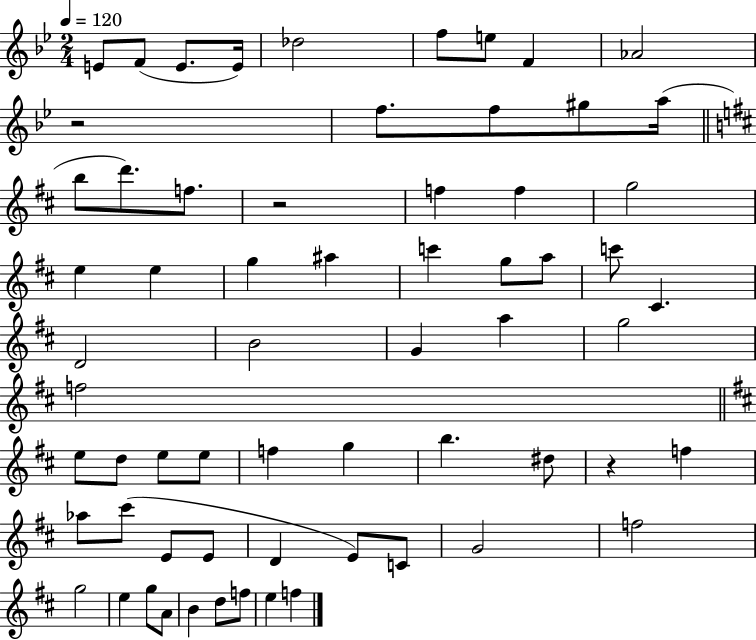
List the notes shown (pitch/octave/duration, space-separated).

E4/e F4/e E4/e. E4/s Db5/h F5/e E5/e F4/q Ab4/h R/h F5/e. F5/e G#5/e A5/s B5/e D6/e. F5/e. R/h F5/q F5/q G5/h E5/q E5/q G5/q A#5/q C6/q G5/e A5/e C6/e C#4/q. D4/h B4/h G4/q A5/q G5/h F5/h E5/e D5/e E5/e E5/e F5/q G5/q B5/q. D#5/e R/q F5/q Ab5/e C#6/e E4/e E4/e D4/q E4/e C4/e G4/h F5/h G5/h E5/q G5/e A4/e B4/q D5/e F5/e E5/q F5/q